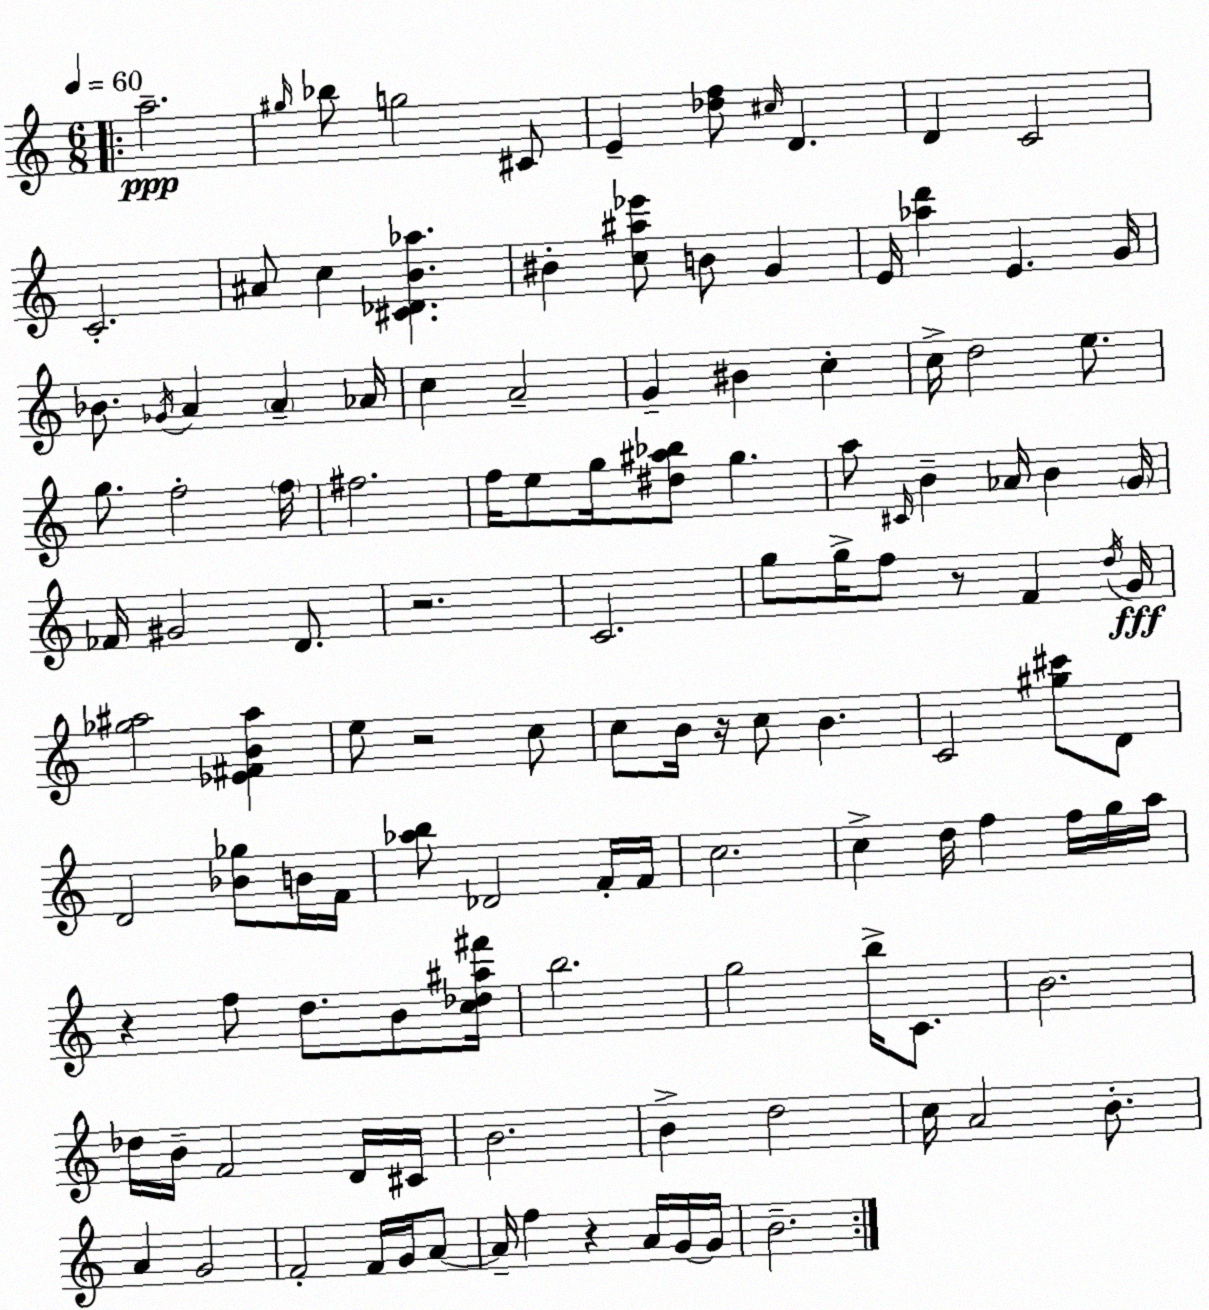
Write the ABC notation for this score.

X:1
T:
M:6/8
L:1/8
Q:1/4=60
K:C
|: !ppp!!tenuto!a6 | {^g/2} _b =g4 ^C | !tenuto!E2 [_df] {^c/2} =D3 | D2 C4 |
.C6 | ^A c2 [^C_DB_a]3 | .^B2 [c^a_e'] =B G2 | E/2 [_ad']2 E3 G/2 |
_B3/2 {/_G/2} A2 !tenuto!A2 _A/2 | c2 !tenuto!A4 | !tenuto!G2 ^B2 .c2 | !accent!c/2 d4 e3/2 |
g3/2 .f4 f/2 | ^f6 | f/2 e g/2 [^d^a_b] g3 | a {^C/2} !tenuto!B2 _A/2 B2 G/2 |
_F/2 ^G4 D3/2 | z6 | C6 | g !accent!g/2 f z F2 {/d/2} !fff!G/2 |
[_g^a]4 [_E^FB^a]2 | e z4 c | c B/2 z/2 c B3 | C4 [^g^c'] D |
D4 [_B_g] =B/2 F/2 | [_ab] _D4 .F/2 F/2 | c6 | !accent!c2 d/2 f2 f/2 g/2 a/2 |
z2 f d3/2 B [c_d^a^f']/2 | b6 | g4 !accent!b/2 C3/2 | B6 |
_d/2 !tenuto!B/2 F4 =D/2 ^C/2 | B6 | !accent!B2 d4 | c/2 A4 .B3/2 |
A2 G4 | .F4 F/2 G/2 A- | !tenuto!A/2 f2 z2 A/2 G/2- G/2 | !tenuto!B6 :|